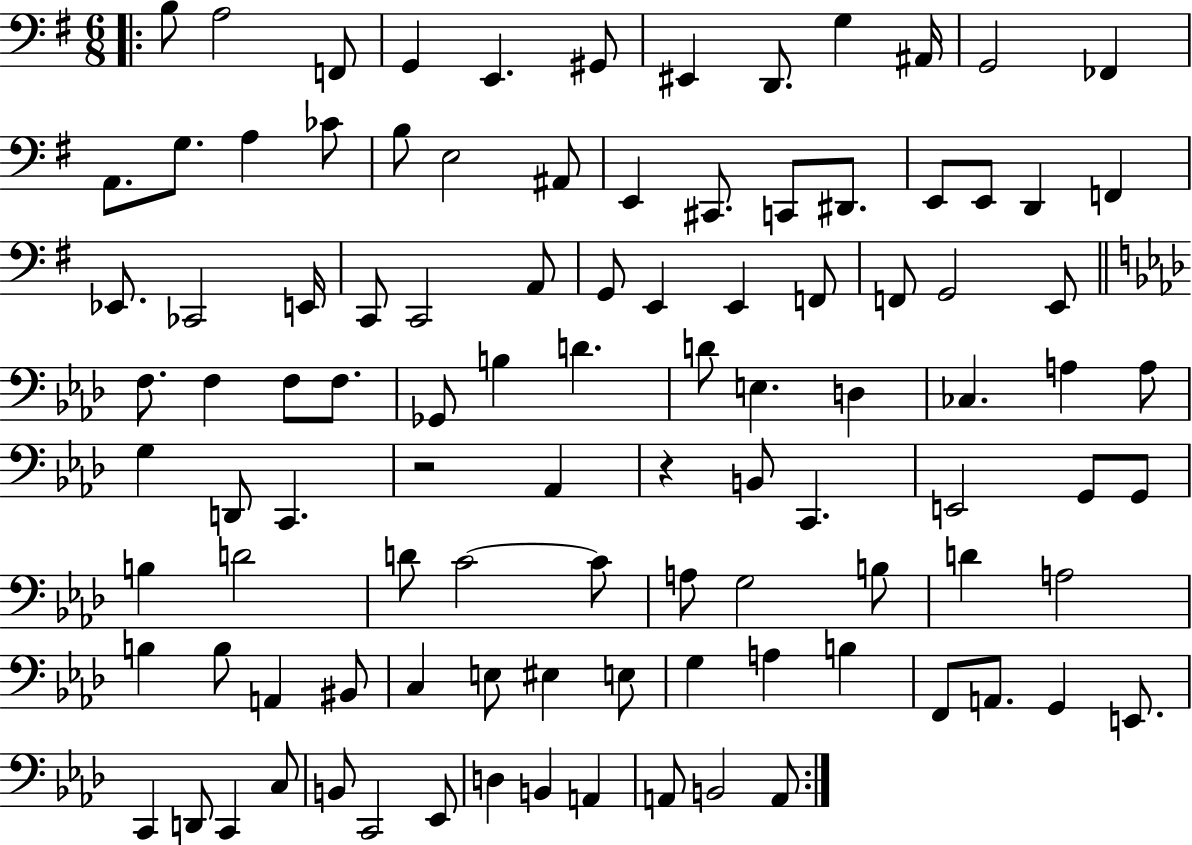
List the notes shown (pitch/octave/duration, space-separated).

B3/e A3/h F2/e G2/q E2/q. G#2/e E#2/q D2/e. G3/q A#2/s G2/h Fb2/q A2/e. G3/e. A3/q Cb4/e B3/e E3/h A#2/e E2/q C#2/e. C2/e D#2/e. E2/e E2/e D2/q F2/q Eb2/e. Cb2/h E2/s C2/e C2/h A2/e G2/e E2/q E2/q F2/e F2/e G2/h E2/e F3/e. F3/q F3/e F3/e. Gb2/e B3/q D4/q. D4/e E3/q. D3/q Cb3/q. A3/q A3/e G3/q D2/e C2/q. R/h Ab2/q R/q B2/e C2/q. E2/h G2/e G2/e B3/q D4/h D4/e C4/h C4/e A3/e G3/h B3/e D4/q A3/h B3/q B3/e A2/q B#2/e C3/q E3/e E#3/q E3/e G3/q A3/q B3/q F2/e A2/e. G2/q E2/e. C2/q D2/e C2/q C3/e B2/e C2/h Eb2/e D3/q B2/q A2/q A2/e B2/h A2/e